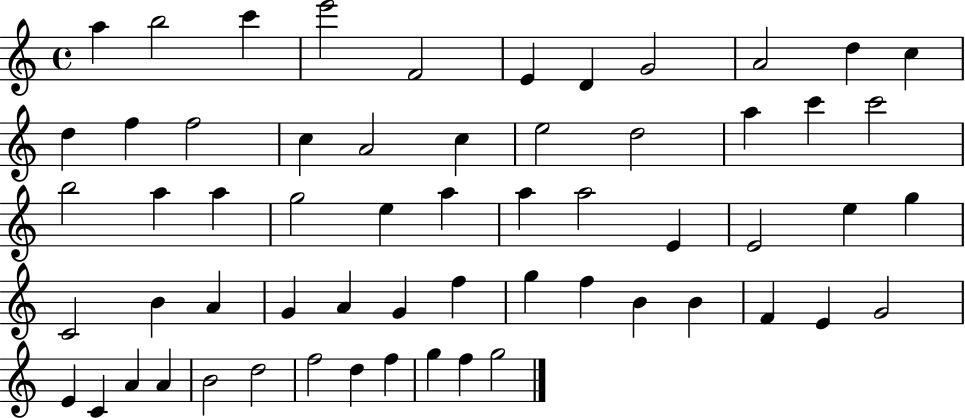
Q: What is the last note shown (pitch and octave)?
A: G5